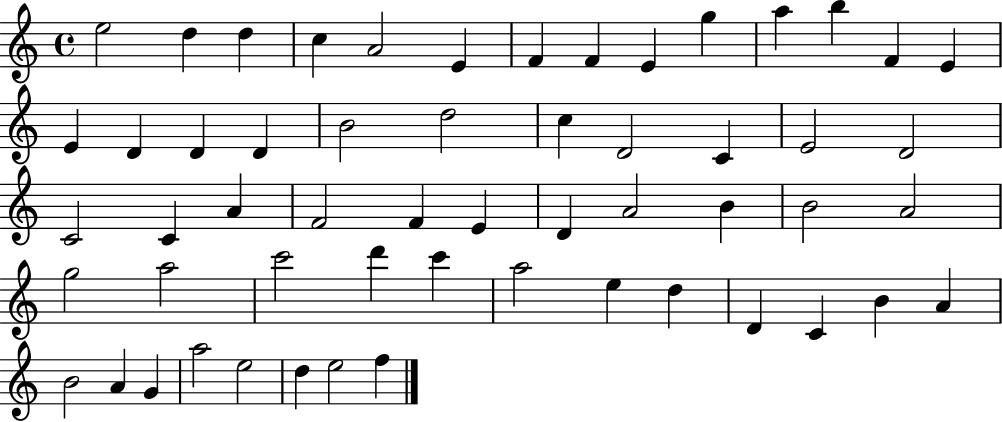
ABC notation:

X:1
T:
M:C
L:1/8
K:C
e4 d2 d2 | c2 A4 E2 | F2 F2 E2 g2 | a2 b2 F2 E2 |
E2 D2 D2 D2 | B4 d4 | c2 D4 C2 | E4 D4 |
C4 C2 A2 | F4 F2 E2 | D2 A4 B2 | B4 A4 |
g4 a4 | c'4 d'2 c'2 | a4 e2 d2 | D2 C2 B2 A2 |
B4 A2 G2 | a4 e4 | d2 e4 f2 |]